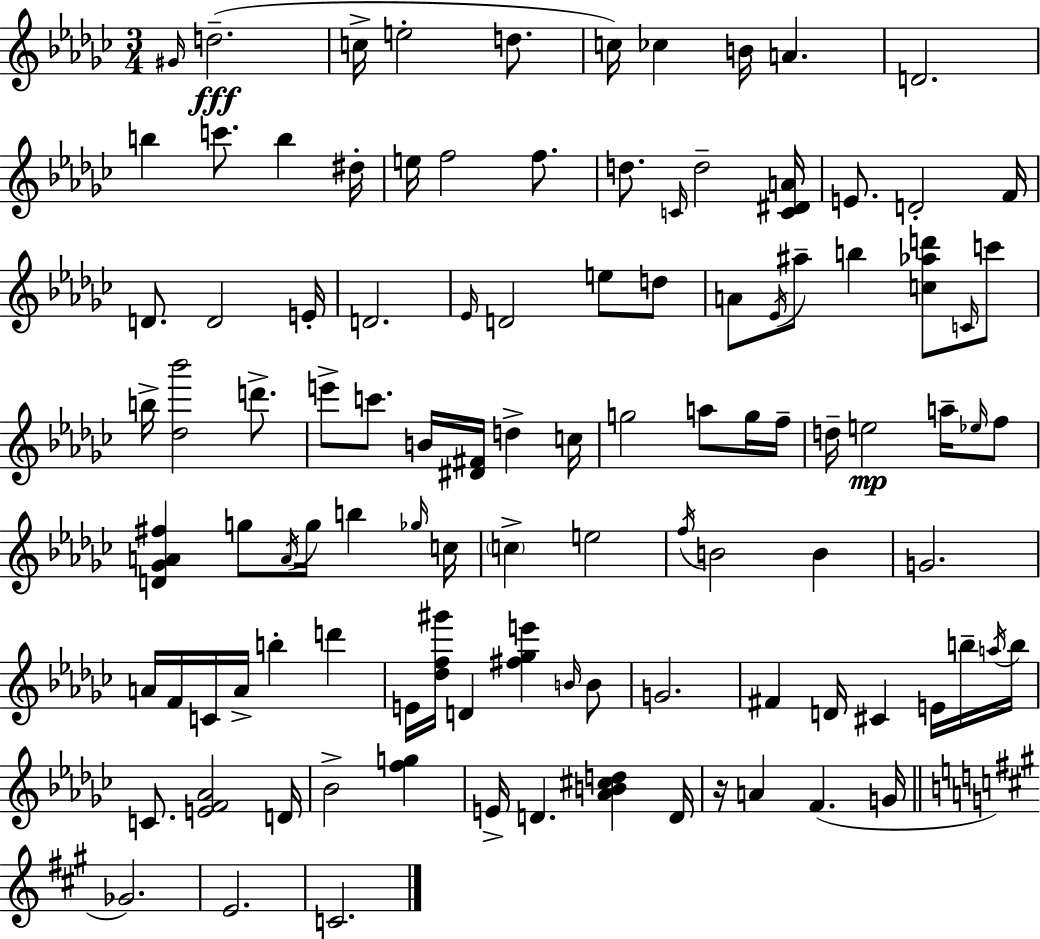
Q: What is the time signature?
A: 3/4